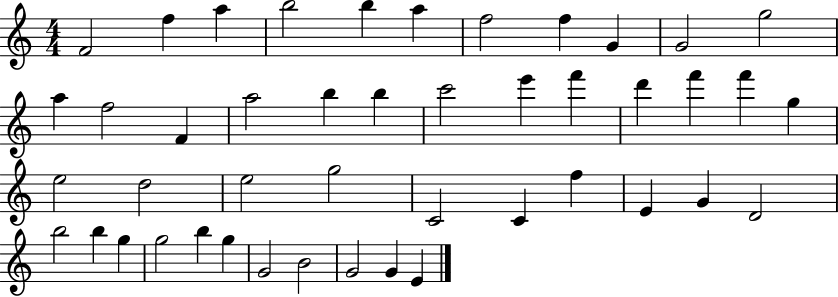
{
  \clef treble
  \numericTimeSignature
  \time 4/4
  \key c \major
  f'2 f''4 a''4 | b''2 b''4 a''4 | f''2 f''4 g'4 | g'2 g''2 | \break a''4 f''2 f'4 | a''2 b''4 b''4 | c'''2 e'''4 f'''4 | d'''4 f'''4 f'''4 g''4 | \break e''2 d''2 | e''2 g''2 | c'2 c'4 f''4 | e'4 g'4 d'2 | \break b''2 b''4 g''4 | g''2 b''4 g''4 | g'2 b'2 | g'2 g'4 e'4 | \break \bar "|."
}